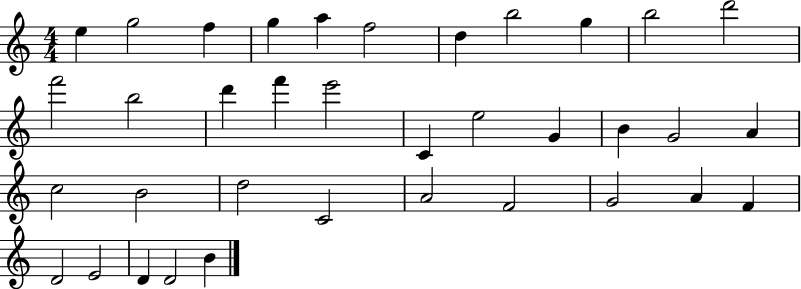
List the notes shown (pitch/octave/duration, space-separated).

E5/q G5/h F5/q G5/q A5/q F5/h D5/q B5/h G5/q B5/h D6/h F6/h B5/h D6/q F6/q E6/h C4/q E5/h G4/q B4/q G4/h A4/q C5/h B4/h D5/h C4/h A4/h F4/h G4/h A4/q F4/q D4/h E4/h D4/q D4/h B4/q